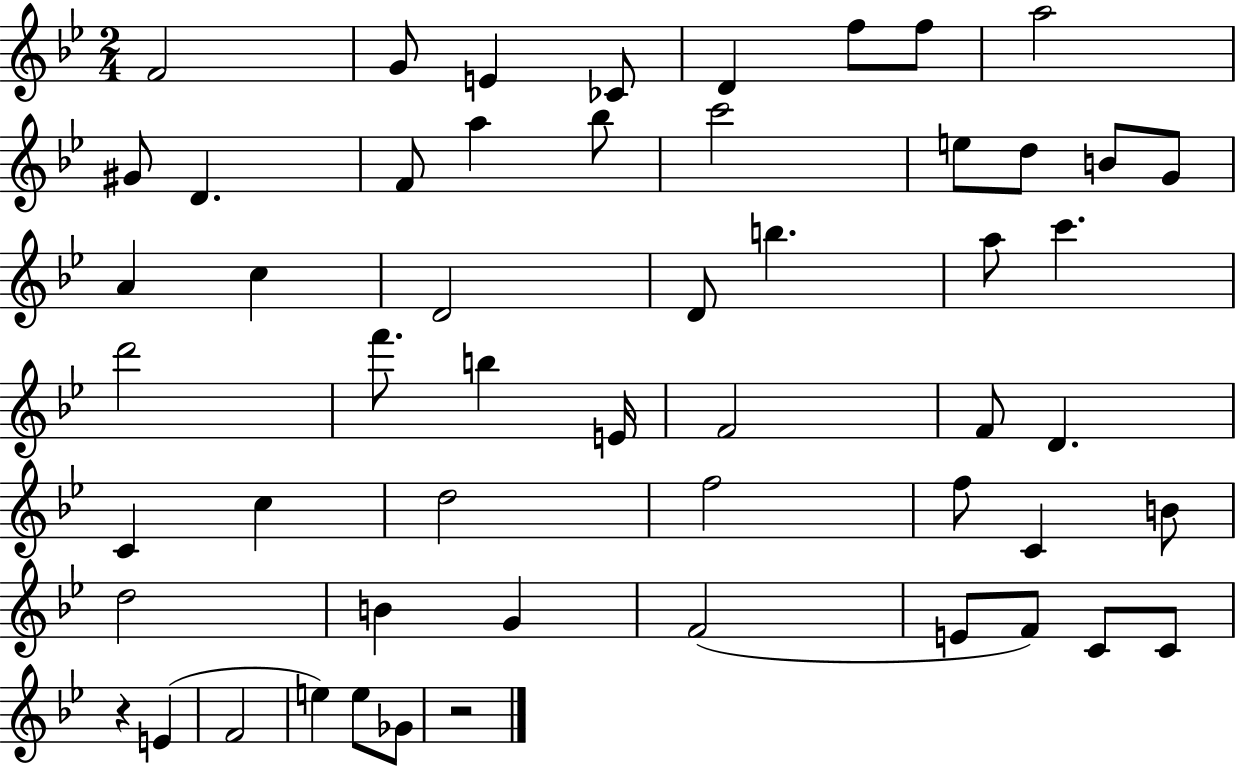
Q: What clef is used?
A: treble